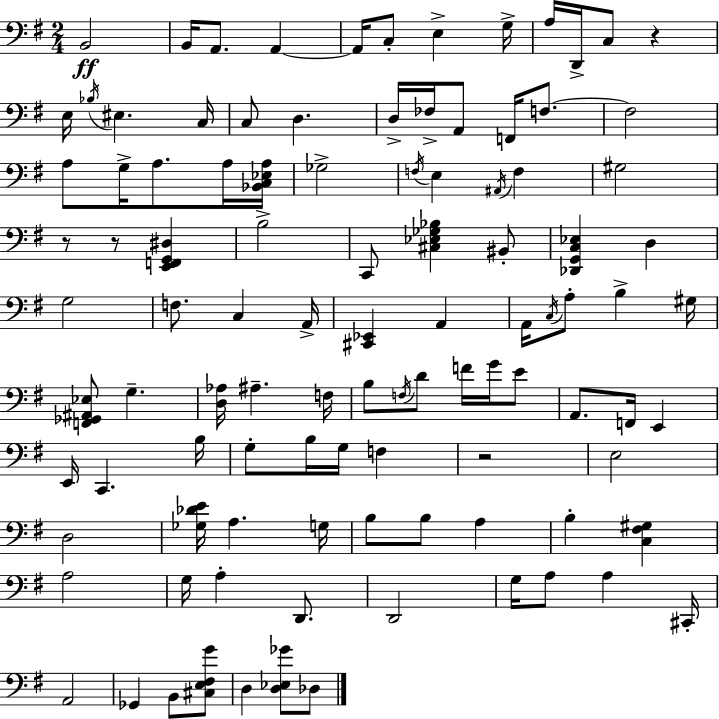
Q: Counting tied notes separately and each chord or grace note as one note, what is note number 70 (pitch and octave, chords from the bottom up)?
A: G3